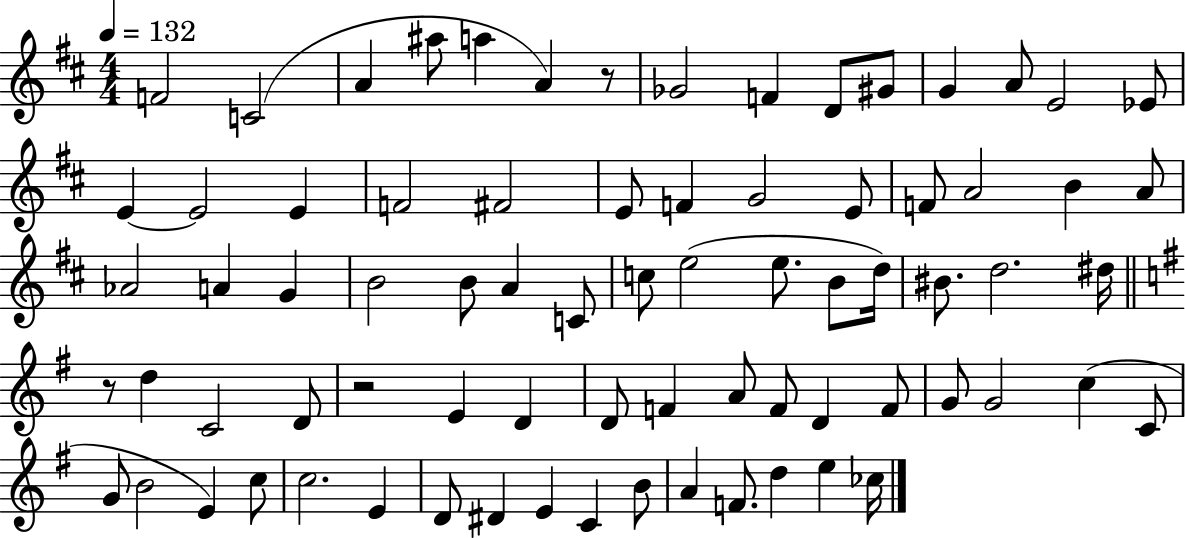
{
  \clef treble
  \numericTimeSignature
  \time 4/4
  \key d \major
  \tempo 4 = 132
  f'2 c'2( | a'4 ais''8 a''4 a'4) r8 | ges'2 f'4 d'8 gis'8 | g'4 a'8 e'2 ees'8 | \break e'4~ e'2 e'4 | f'2 fis'2 | e'8 f'4 g'2 e'8 | f'8 a'2 b'4 a'8 | \break aes'2 a'4 g'4 | b'2 b'8 a'4 c'8 | c''8 e''2( e''8. b'8 d''16) | bis'8. d''2. dis''16 | \break \bar "||" \break \key g \major r8 d''4 c'2 d'8 | r2 e'4 d'4 | d'8 f'4 a'8 f'8 d'4 f'8 | g'8 g'2 c''4( c'8 | \break g'8 b'2 e'4) c''8 | c''2. e'4 | d'8 dis'4 e'4 c'4 b'8 | a'4 f'8. d''4 e''4 ces''16 | \break \bar "|."
}